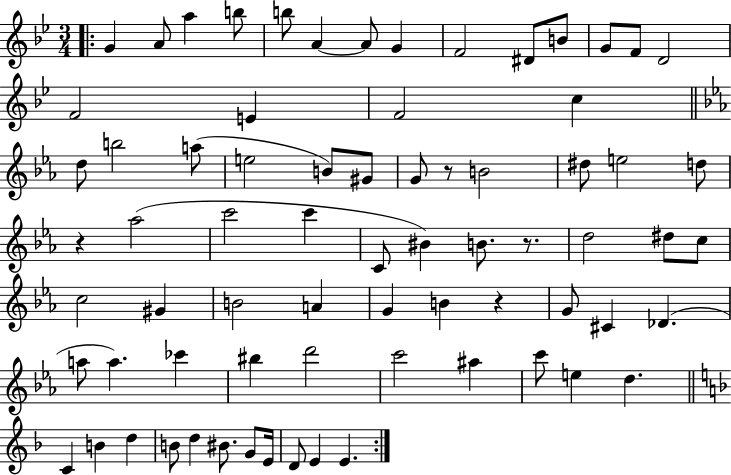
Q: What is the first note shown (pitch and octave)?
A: G4